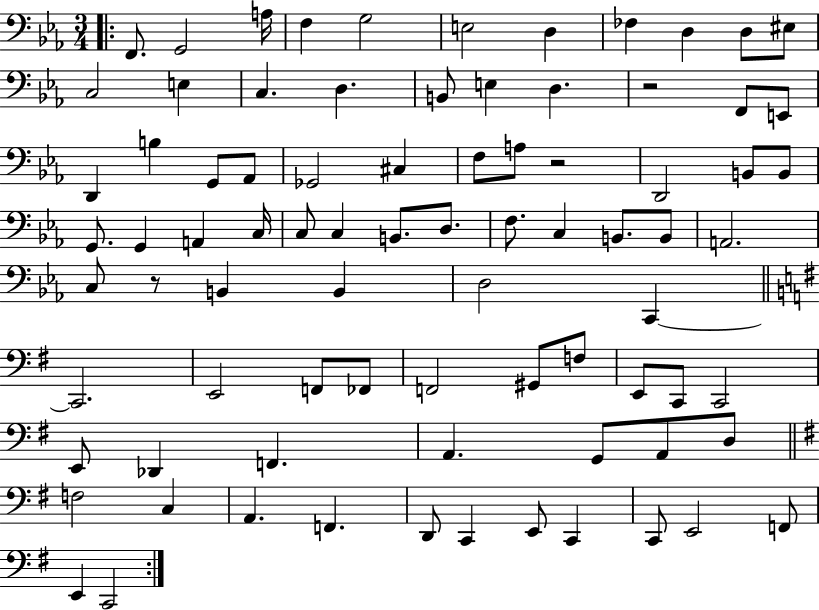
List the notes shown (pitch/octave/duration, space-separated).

F2/e. G2/h A3/s F3/q G3/h E3/h D3/q Fb3/q D3/q D3/e E#3/e C3/h E3/q C3/q. D3/q. B2/e E3/q D3/q. R/h F2/e E2/e D2/q B3/q G2/e Ab2/e Gb2/h C#3/q F3/e A3/e R/h D2/h B2/e B2/e G2/e. G2/q A2/q C3/s C3/e C3/q B2/e. D3/e. F3/e. C3/q B2/e. B2/e A2/h. C3/e R/e B2/q B2/q D3/h C2/q C2/h. E2/h F2/e Fb2/e F2/h G#2/e F3/e E2/e C2/e C2/h E2/e Db2/q F2/q. A2/q. G2/e A2/e D3/e F3/h C3/q A2/q. F2/q. D2/e C2/q E2/e C2/q C2/e E2/h F2/e E2/q C2/h